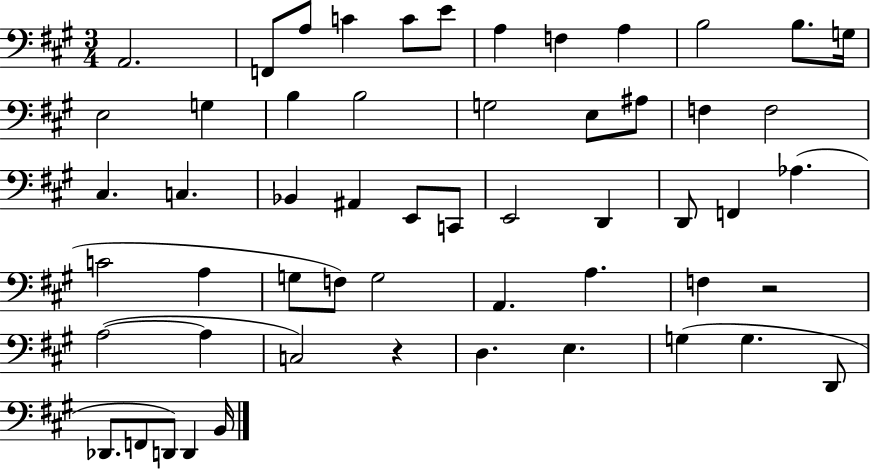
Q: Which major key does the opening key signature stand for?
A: A major